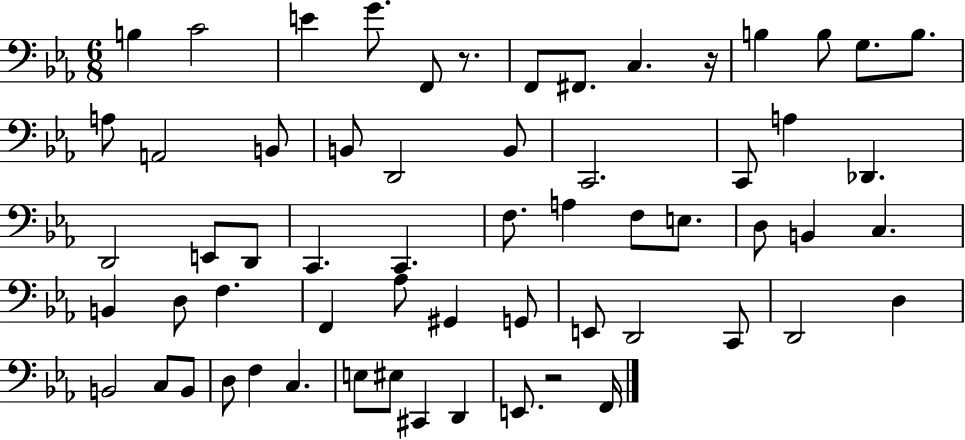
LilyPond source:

{
  \clef bass
  \numericTimeSignature
  \time 6/8
  \key ees \major
  b4 c'2 | e'4 g'8. f,8 r8. | f,8 fis,8. c4. r16 | b4 b8 g8. b8. | \break a8 a,2 b,8 | b,8 d,2 b,8 | c,2. | c,8 a4 des,4. | \break d,2 e,8 d,8 | c,4. c,4. | f8. a4 f8 e8. | d8 b,4 c4. | \break b,4 d8 f4. | f,4 aes8 gis,4 g,8 | e,8 d,2 c,8 | d,2 d4 | \break b,2 c8 b,8 | d8 f4 c4. | e8 eis8 cis,4 d,4 | e,8. r2 f,16 | \break \bar "|."
}